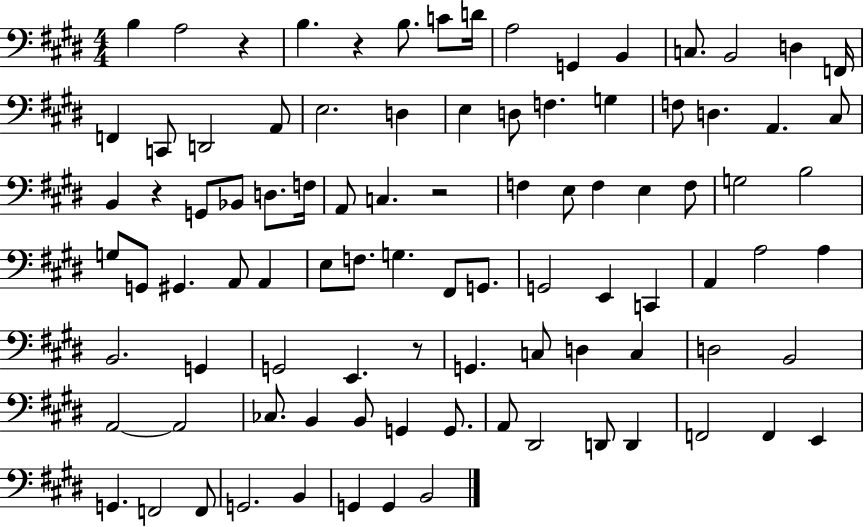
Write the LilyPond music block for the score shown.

{
  \clef bass
  \numericTimeSignature
  \time 4/4
  \key e \major
  b4 a2 r4 | b4. r4 b8. c'8 d'16 | a2 g,4 b,4 | c8. b,2 d4 f,16 | \break f,4 c,8 d,2 a,8 | e2. d4 | e4 d8 f4. g4 | f8 d4. a,4. cis8 | \break b,4 r4 g,8 bes,8 d8. f16 | a,8 c4. r2 | f4 e8 f4 e4 f8 | g2 b2 | \break g8 g,8 gis,4. a,8 a,4 | e8 f8. g4. fis,8 g,8. | g,2 e,4 c,4 | a,4 a2 a4 | \break b,2. g,4 | g,2 e,4. r8 | g,4. c8 d4 c4 | d2 b,2 | \break a,2~ a,2 | ces8. b,4 b,8 g,4 g,8. | a,8 dis,2 d,8 d,4 | f,2 f,4 e,4 | \break g,4. f,2 f,8 | g,2. b,4 | g,4 g,4 b,2 | \bar "|."
}